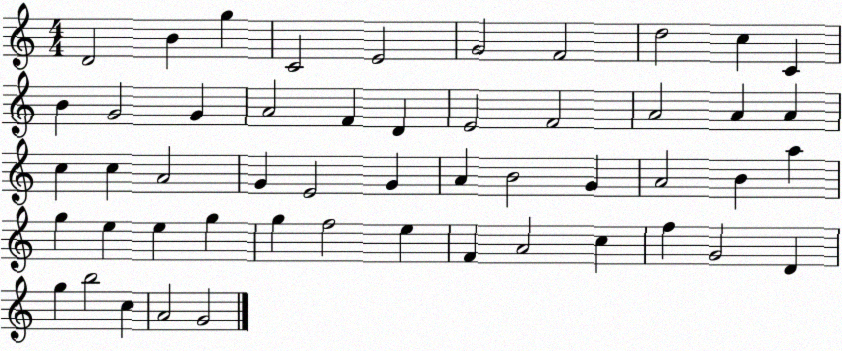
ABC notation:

X:1
T:
M:4/4
L:1/8
K:C
D4 B2 g2 | C4 E4 | G4 F4 | d4 c2 C2 |
B2 G4 G2 | A4 F2 D2 | E4 F4 | A4 A2 A2 |
c2 c2 A4 | G2 E4 G2 | A2 B4 G2 | A4 B2 a2 |
g2 e2 e2 g2 | g2 f4 e2 | F2 A4 c2 | f2 G4 D2 |
g2 b4 c2 | A4 G4 |]